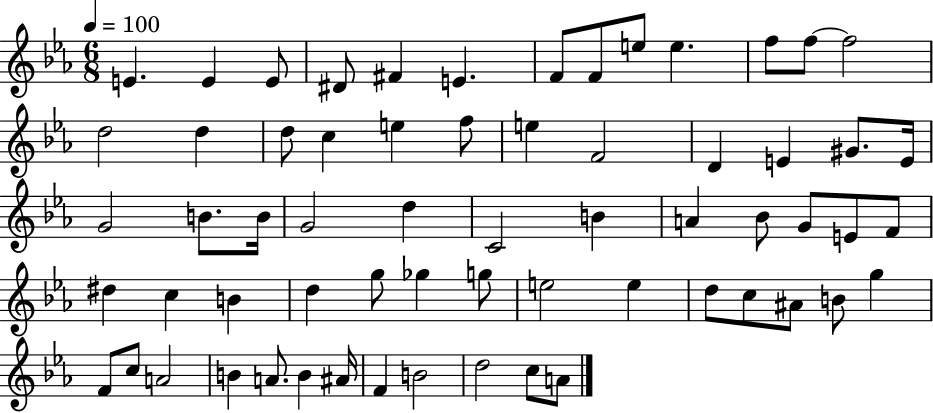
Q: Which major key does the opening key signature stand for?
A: Eb major